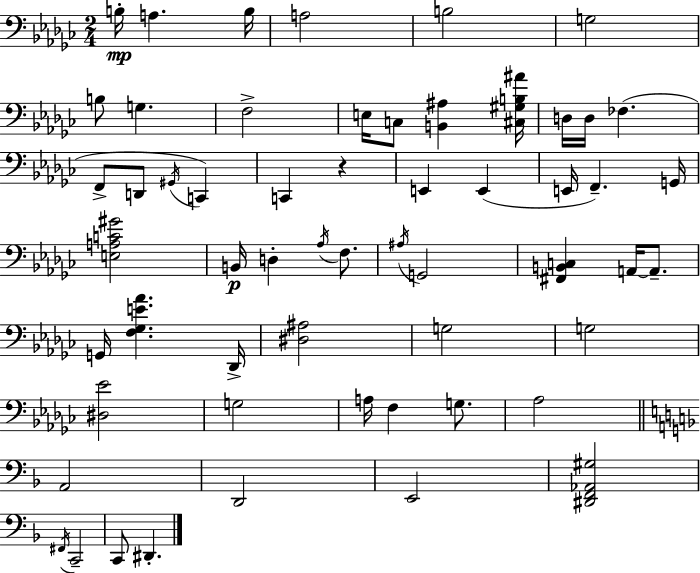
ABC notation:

X:1
T:
M:2/4
L:1/8
K:Ebm clef=bass
!mp!.=B,/2 =A,3 =B,/2 | =A,4 | =B,4 | =G,4 |
=B, =G,3 | !accent!F,4 | =E,/2 =C, [=B,,^A,]2 [^C,^G,=B,^A]/2 | =D,/2 =D,/2 (_F,3 |
!accent!F,, =D,, {/^G,,/2} =C,,2) | =C,,2 z2 | =E,,2 (=E,,2 | =E,,/2 !tenuto!F,,3) =G,,/2 |
[=E,=A,=C^G]4 | !p!=B,,/2 .=D,2 {/A,/2} F,3/2 | {/^A,/2} =G,,4 | [^F,,=B,,=C,]2 =A,,/2- !tenuto!=A,,3/2 |
=G,,/2 [F,_G,=EA]3 !accent!D,,/2 | [^D,^A,]4 | =G,4 | =G,4 |
[^D,E]4 | =G,4 | =A,/2 F,2 =G,3/2 | A,4 ||
K:F clef=bass
A,,4 | D,,4 | E,,4 | [^D,,F,,_A,,^G,]4 |
{/^F,,/2} !tenuto!C,,4 | C,, .^D,,3 |]